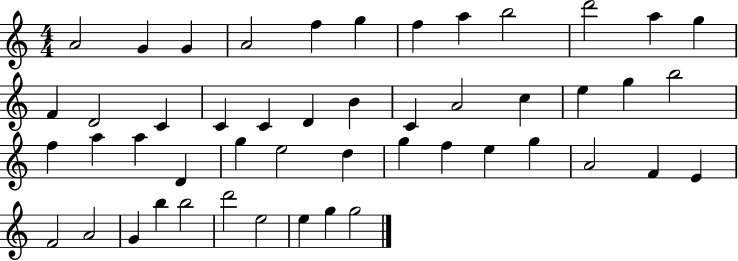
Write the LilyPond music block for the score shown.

{
  \clef treble
  \numericTimeSignature
  \time 4/4
  \key c \major
  a'2 g'4 g'4 | a'2 f''4 g''4 | f''4 a''4 b''2 | d'''2 a''4 g''4 | \break f'4 d'2 c'4 | c'4 c'4 d'4 b'4 | c'4 a'2 c''4 | e''4 g''4 b''2 | \break f''4 a''4 a''4 d'4 | g''4 e''2 d''4 | g''4 f''4 e''4 g''4 | a'2 f'4 e'4 | \break f'2 a'2 | g'4 b''4 b''2 | d'''2 e''2 | e''4 g''4 g''2 | \break \bar "|."
}